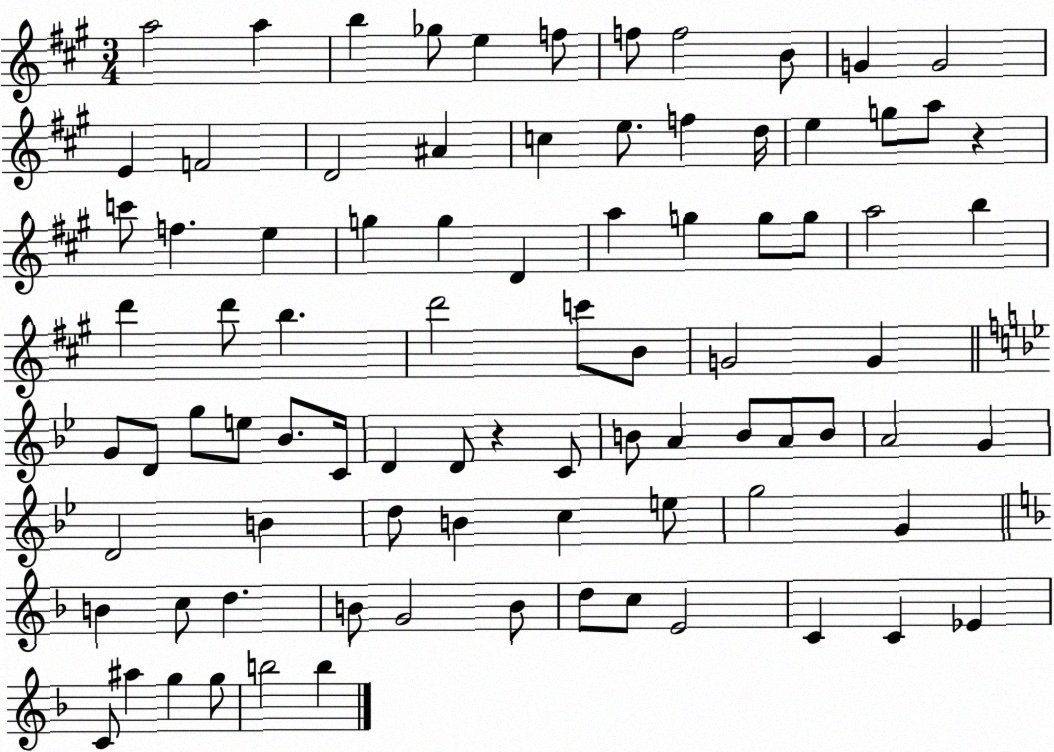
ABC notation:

X:1
T:
M:3/4
L:1/8
K:A
a4 a2 | b2 _g e2 =f | =f =f4 B | =G2 =G4 |
E2 =F4 | D4 ^A2 | =c2 e3/2 =f2 d/2 | e2 =g a z2 |
=c' =f3 e2 | =g2 =g2 D2 | a2 =g2 =g =g | a4 b2 |
d'2 d' b3 | d'4 =c' B | =G4 =G2 ||
K:Gm
G D g =e B3/2 C/2 | D2 D z2 C | =B A2 =B A =B | A4 G2 |
D4 =B2 | d =B2 c2 =e | g4 G2 ||
K:F
=B2 c d3 | =B G4 =B | d c E4 | C2 C2 _E2 |
C ^a2 g2 g | =b4 =b2 |]